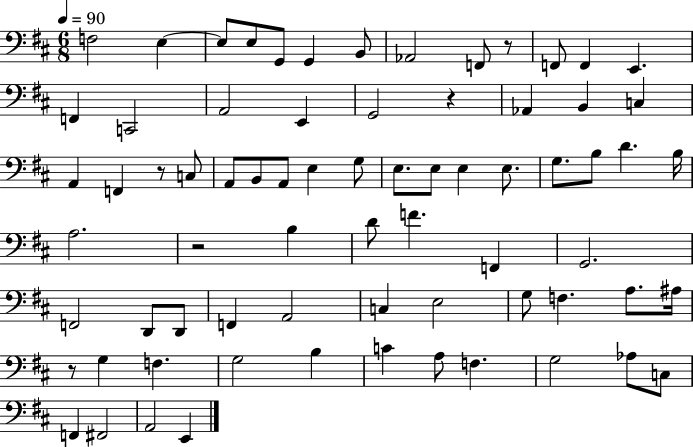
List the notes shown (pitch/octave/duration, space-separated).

F3/h E3/q E3/e E3/e G2/e G2/q B2/e Ab2/h F2/e R/e F2/e F2/q E2/q. F2/q C2/h A2/h E2/q G2/h R/q Ab2/q B2/q C3/q A2/q F2/q R/e C3/e A2/e B2/e A2/e E3/q G3/e E3/e. E3/e E3/q E3/e. G3/e. B3/e D4/q. B3/s A3/h. R/h B3/q D4/e F4/q. F2/q G2/h. F2/h D2/e D2/e F2/q A2/h C3/q E3/h G3/e F3/q. A3/e. A#3/s R/e G3/q F3/q. G3/h B3/q C4/q A3/e F3/q. G3/h Ab3/e C3/e F2/q F#2/h A2/h E2/q